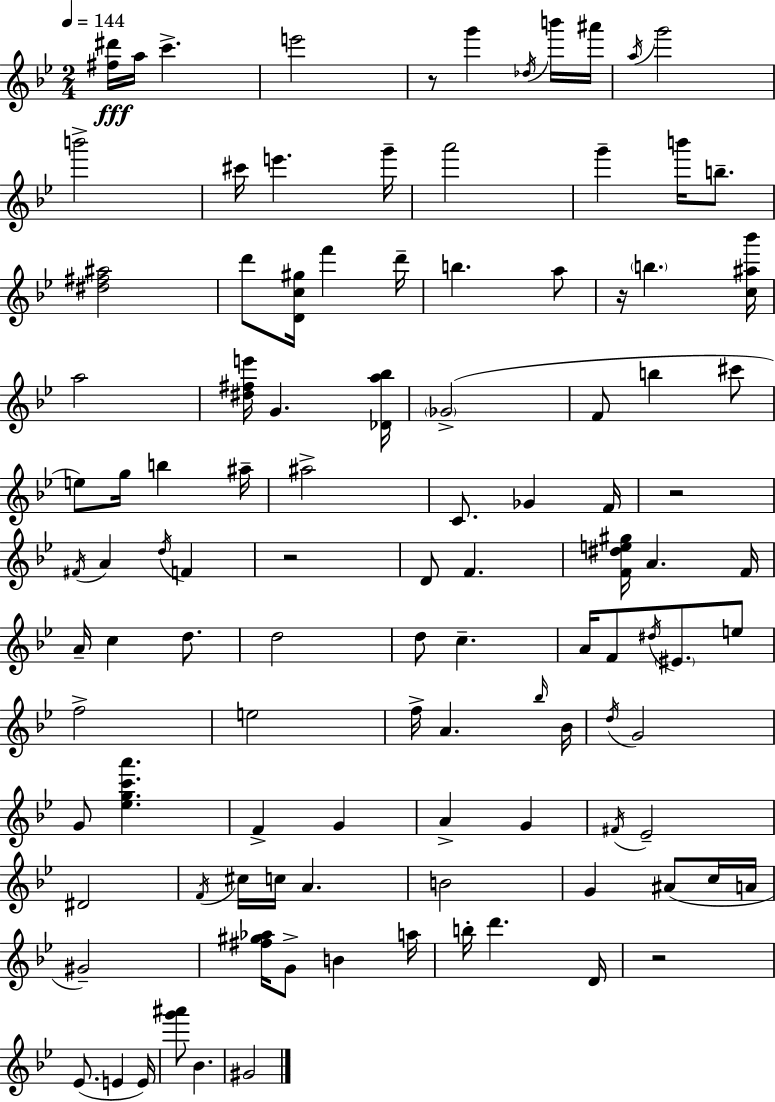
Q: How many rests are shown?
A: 5